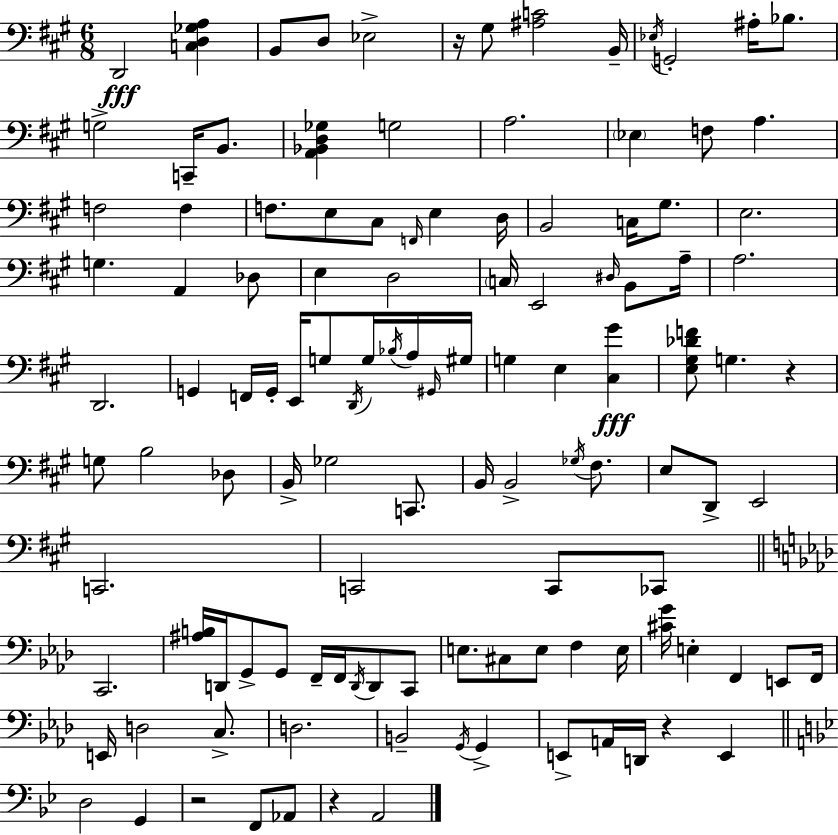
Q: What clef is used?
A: bass